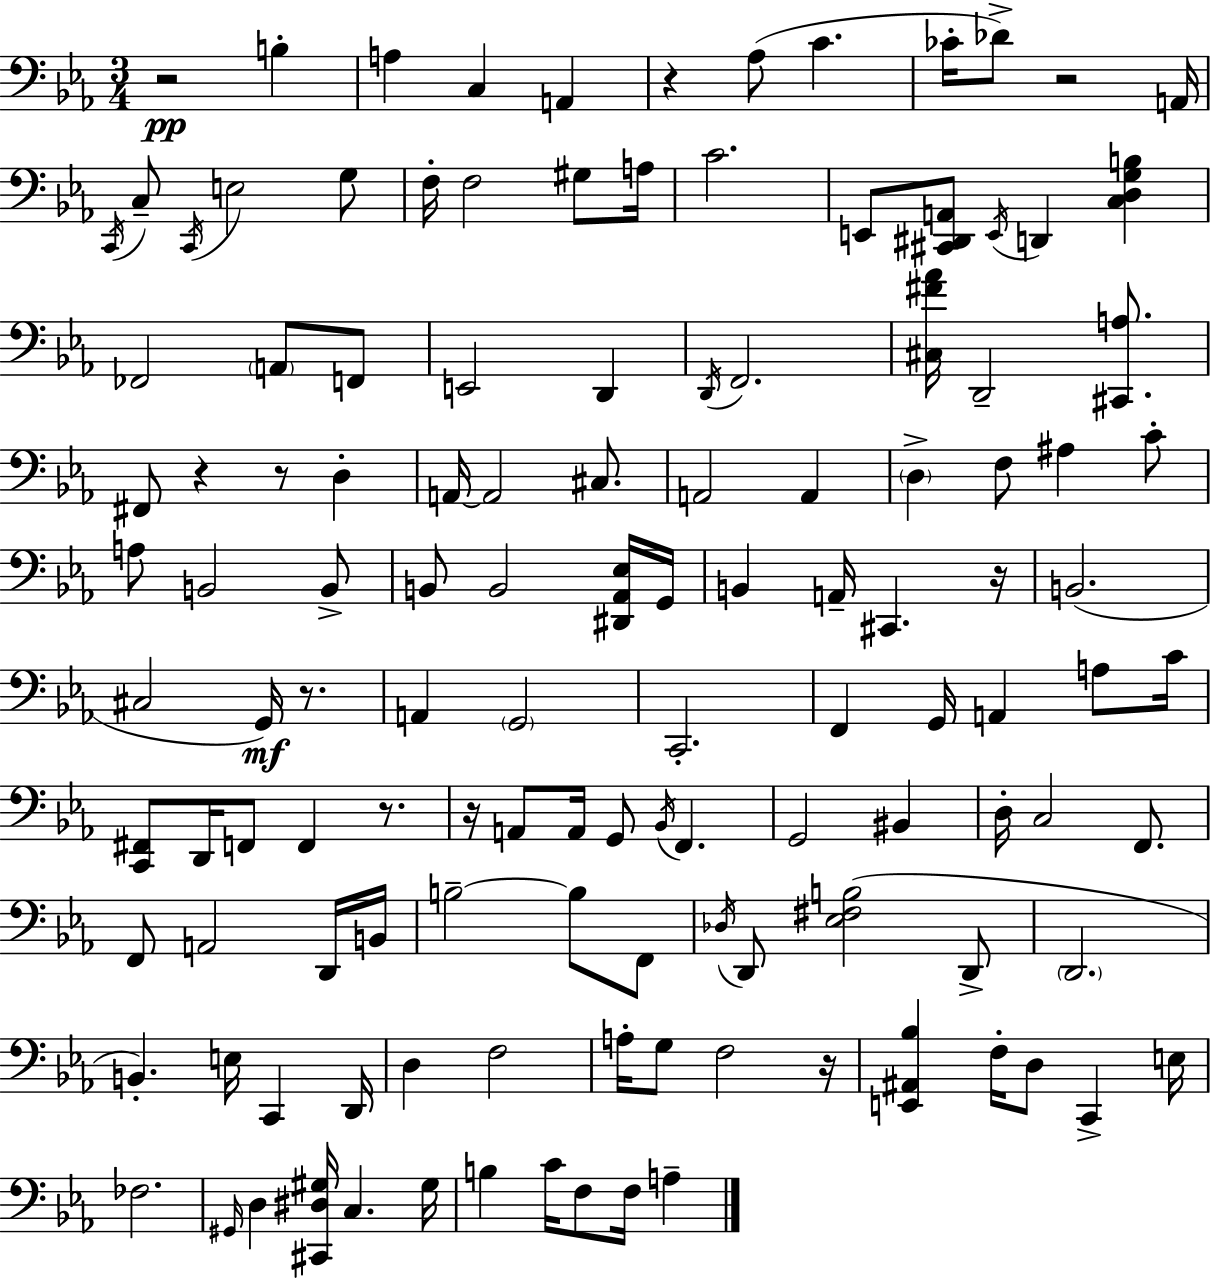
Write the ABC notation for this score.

X:1
T:
M:3/4
L:1/8
K:Eb clef=bass
!pp!z4 .=B,2 | =A,2 C,2 =A,,2 | z2 (A, C3 | ._C/2 !accent!_D) z4 =A,,/2 |
{/C,,/2} !tenuto!C, {/C,,/2} =E,4 G, | .F,/2 F,4 ^G, =A,/2 | C6 | =E,, [^C,,^D,,=A,,] {/=E,,/2} =D,,2 [=C,=D,G,=B,]2 |
_F,,4 =A,, =F,, | =E,,4 D,,2 | {/D,,/2} F,,6 | [^C,^FA]/2 !tenuto!D,,4 [^C,,=A,]3/2 |
^F,, z2 z .D,2 | =A,,/2- =A,,4 ^C,3/2 | =A,,4 =A,,2 | !accent!D,2 F, ^A,2 .C |
=A, =B,,4 !accent!=B,, | =B,, =B,,4 [^D,,A,,E,]/2 G,,/2 | =B,,2 !tenuto!=A,,/2 ^C,,3 z/2 | (=B,,6 |
^C,4 !mf!G,,/2) z3/2 | =A,,2 G,,4 | .C,,6 | F,,2 G,,/2 =A,,2 =A, C/2 |
[C,,^F,,] D,,/2 =F,, =F,,2 z3/2 | z/2 =A,, =A,,/2 G,, {/B,,/2} F,,3 | G,,4 ^B,,2 | .D,/2 C,4 F,,3/2 |
F,, =A,,4 D,,/2 =B,,/2 | !tenuto!=B,4- =B, F,, | {/_D,/2} =D,, ([E,^F,=B,]4 !accent!=D,, | D,,6 |
.=B,,3) =E,/2 C,,2 D,,/2 | D,2 F,4 | .=A,/2 G, F,4 z/2 | [=E,,^A,,B,]2 .F,/2 D, !accent!C,,2 =E,/2 |
_F,6 | {^G,,/2} D,2 [^C,,^D,^G,]/2 =C,3 ^G,/2 | =B,2 C/2 F, F,/2 !tenuto!=A,2 |]